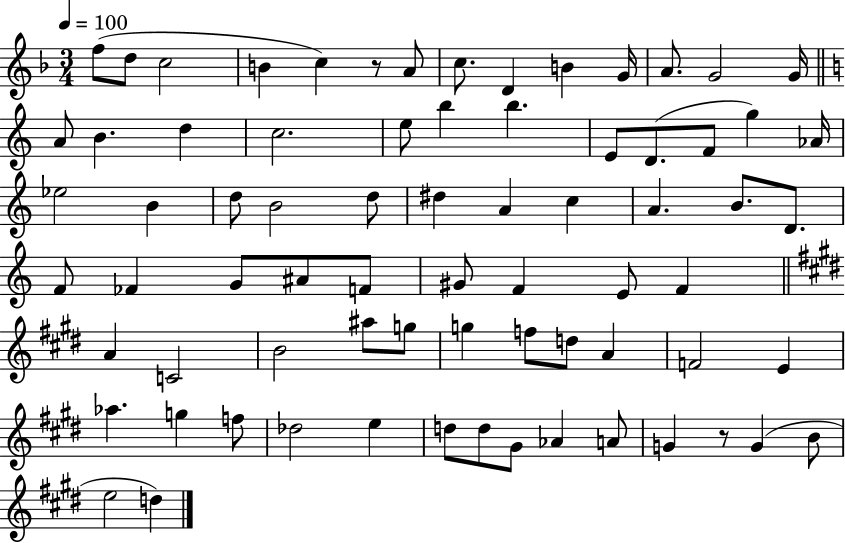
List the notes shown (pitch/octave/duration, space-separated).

F5/e D5/e C5/h B4/q C5/q R/e A4/e C5/e. D4/q B4/q G4/s A4/e. G4/h G4/s A4/e B4/q. D5/q C5/h. E5/e B5/q B5/q. E4/e D4/e. F4/e G5/q Ab4/s Eb5/h B4/q D5/e B4/h D5/e D#5/q A4/q C5/q A4/q. B4/e. D4/e. F4/e Fb4/q G4/e A#4/e F4/e G#4/e F4/q E4/e F4/q A4/q C4/h B4/h A#5/e G5/e G5/q F5/e D5/e A4/q F4/h E4/q Ab5/q. G5/q F5/e Db5/h E5/q D5/e D5/e G#4/e Ab4/q A4/e G4/q R/e G4/q B4/e E5/h D5/q